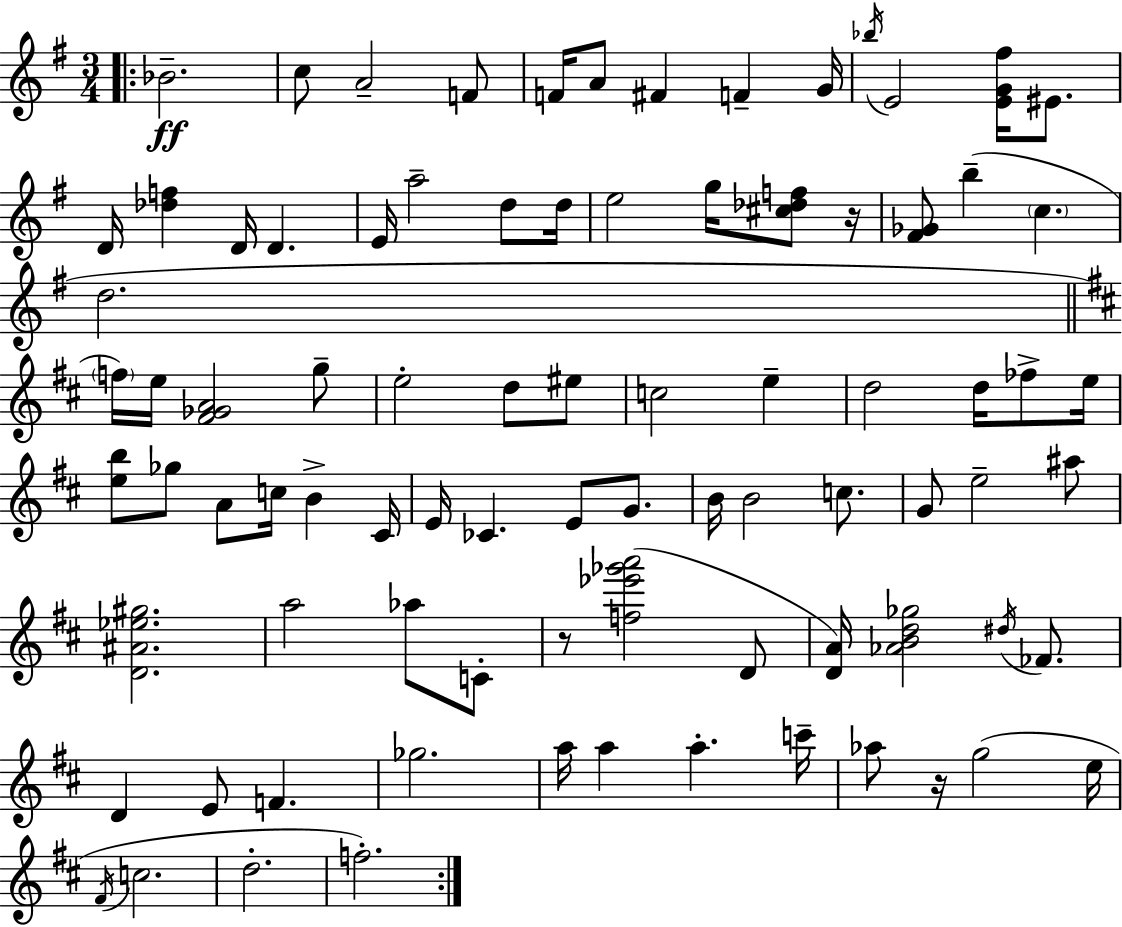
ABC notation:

X:1
T:
M:3/4
L:1/8
K:Em
|: !ff!!tenuto!_B6 | c !tenuto!A4 =F | =F/2 A ^F2 !tenuto!=F2 G/2 | {/_b/2} E4 [EGf]/2 ^E3/2 |
D/2 [_d=f]2 =D/2 =D3 | E/2 !tenuto!a4 d d/2 | e4 g/2 [^c_d=f] z/2 | [F_G] (!tenuto!b2 c3 |
d6 ||
K:D
=f/2) e/2 [^F_GA]4 !tenuto!=g | .e4 d ^e | =c4 !tenuto!e2 | d4 d/2 !accent!_f e/2 |
[eb] _g A =c/2 !accent!B2 ^C/2 | E/2 _C3 E G3/2 | B/2 B4 =c3/2 | G !tenuto!e4 ^a |
[D^A_e^g]6 | a4 _a .=C | z ([=f_e'_g'a']4 D | [DA]/2) [_ABd_g]4 {/^d/2} _F3/2 |
D2 E =F3 | _g6 | a/2 a2 .a3 !tenuto!=c'/2 | _a z/2 (g4 e/2 |
{/F/2} =c6 | .d6 | .=f6) :|